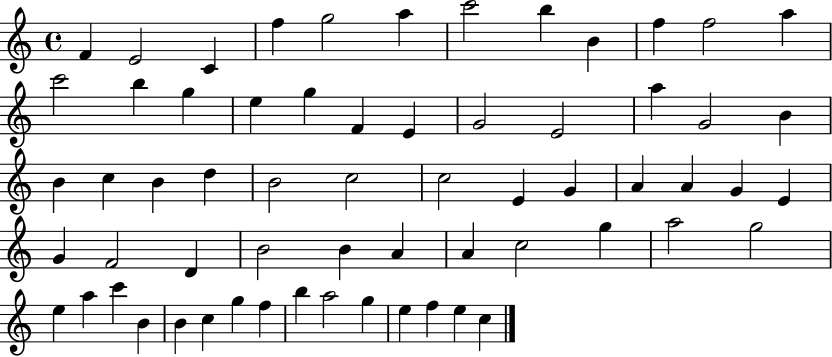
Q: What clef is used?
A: treble